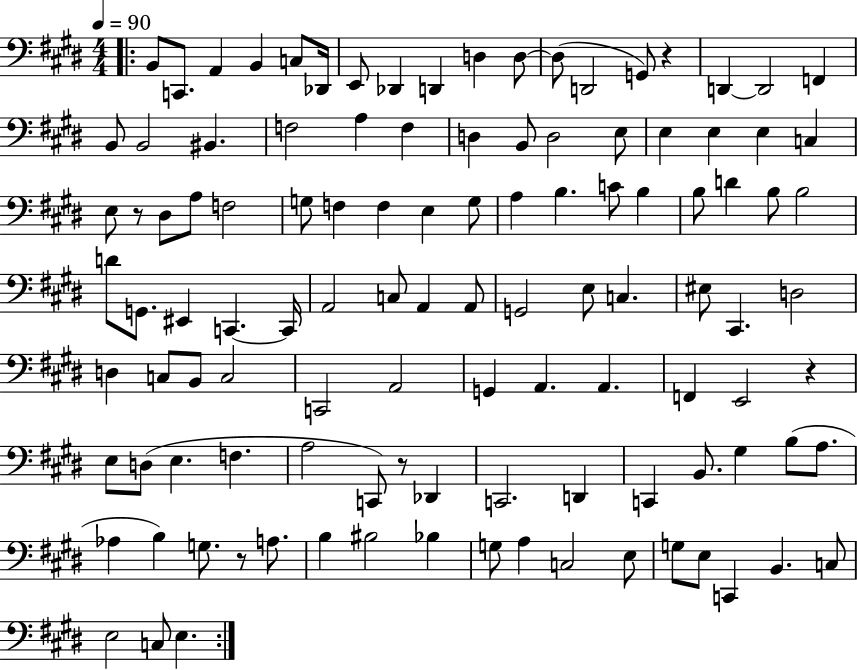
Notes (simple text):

B2/e C2/e. A2/q B2/q C3/e Db2/s E2/e Db2/q D2/q D3/q D3/e D3/e D2/h G2/e R/q D2/q D2/h F2/q B2/e B2/h B#2/q. F3/h A3/q F3/q D3/q B2/e D3/h E3/e E3/q E3/q E3/q C3/q E3/e R/e D#3/e A3/e F3/h G3/e F3/q F3/q E3/q G3/e A3/q B3/q. C4/e B3/q B3/e D4/q B3/e B3/h D4/e G2/e. E#2/q C2/q. C2/s A2/h C3/e A2/q A2/e G2/h E3/e C3/q. E#3/e C#2/q. D3/h D3/q C3/e B2/e C3/h C2/h A2/h G2/q A2/q. A2/q. F2/q E2/h R/q E3/e D3/e E3/q. F3/q. A3/h C2/e R/e Db2/q C2/h. D2/q C2/q B2/e. G#3/q B3/e A3/e. Ab3/q B3/q G3/e. R/e A3/e. B3/q B#3/h Bb3/q G3/e A3/q C3/h E3/e G3/e E3/e C2/q B2/q. C3/e E3/h C3/e E3/q.